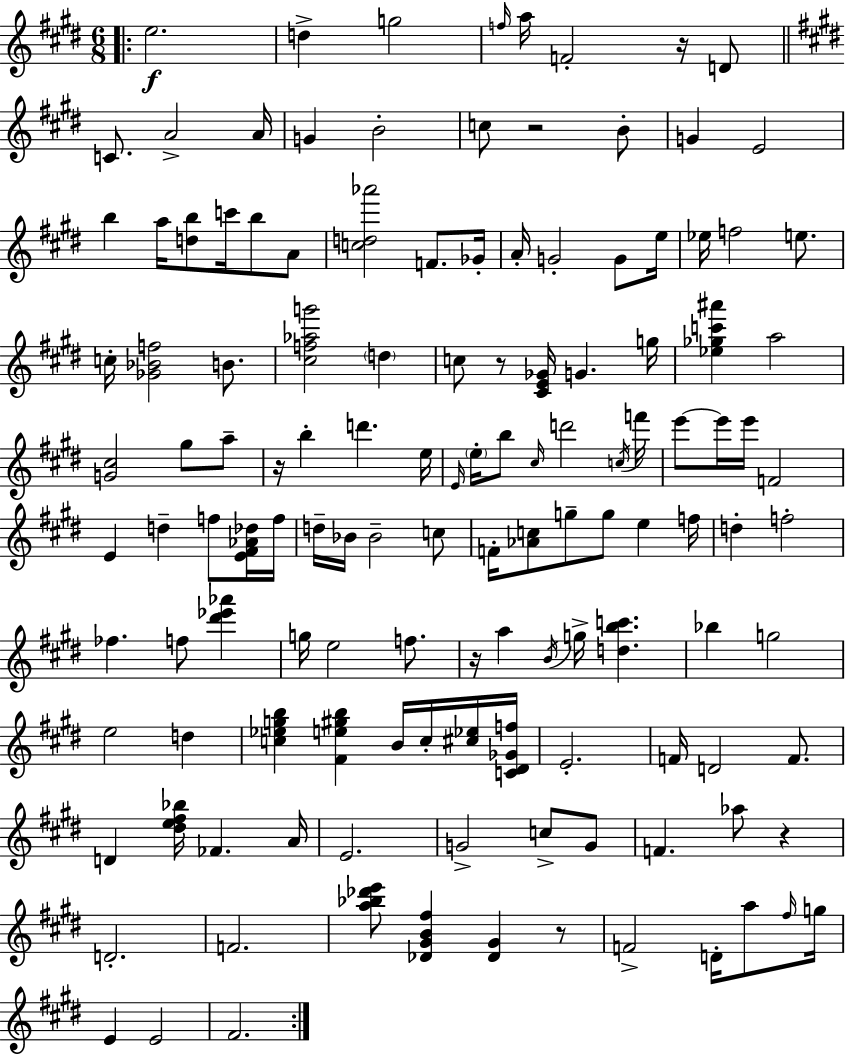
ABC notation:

X:1
T:
M:6/8
L:1/8
K:E
|: !f!e6 | !accent!=d2 =g4 | {=f/2} a/2 .=F4 z/2 =D ||
K:E
=C3/2 !accent!A4 A/2 | =G2 .B4 | =c z4 .B | =G2 E4 |
b2 a/2 [=db] =c'/2 b A | [=c=d_a']4 =F3/2 ._G/2 | .A/2 .=G4 =G e/2 | _e/2 =f4 =e3/2 |
.=c/2 [_G_B=f]4 =B3/2 | [c=f_a=g']4 =d2 | =c z [^CE_G]/2 =G3 =g/2 | [_e_g=c'^a']2 =a4 |
[=Gc]4 ^g !tenuto!a | z/2 .b2 =d'3 e/2 | {E/2} .e/2 b {c/2} =d'4 {/=c/2} =f'/2 | e'- e'/2 e'/2 =F4 |
E2 !tenuto!=d2 =f [E^F_A_d]/2 =f/2 | !tenuto!=d/2 _B/2 !tenuto!_B4 =c | .=F/2 [_A=c] !tenuto!=g =g e2 =f/2 | .=d2 .=f4 |
_f3 =f [d'_e'_a']2 | =g/2 e4 =f3/2 | z/2 a2 {/B/2} !accent!=g/2 [=db=c']3 | _b2 =g4 |
e4 =d2 | [=c_e=gb]2 [F=e^gb]2 B/2 .=c/2 [^c_e]/2 [=CD_G=f]/2 | .E6 | =F/2 =D4 =F3/2 |
=D2 [^def_b]/2 _F3 A/2 | E6 | !accent!=G4 !accent!=c =G | =F3 _a z2 |
.=D6 | =F6 | [a_b_d'e'] [_DG=Bf]2 [_DG]2 z | !accent!=F4 .=D/2 a {^f/2} =g/2 |
E2 E4 | F6 :|